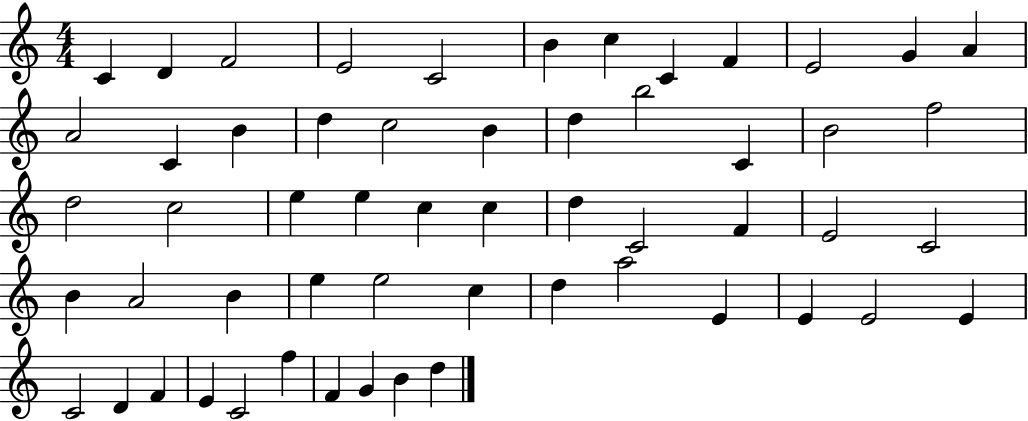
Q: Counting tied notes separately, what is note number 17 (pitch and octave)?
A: C5